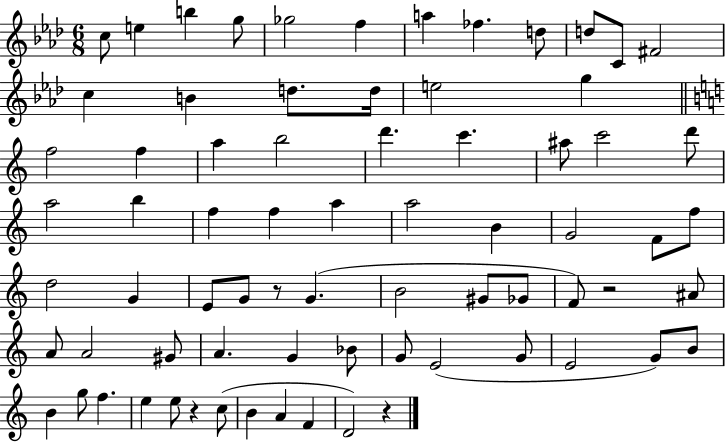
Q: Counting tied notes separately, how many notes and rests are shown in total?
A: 73